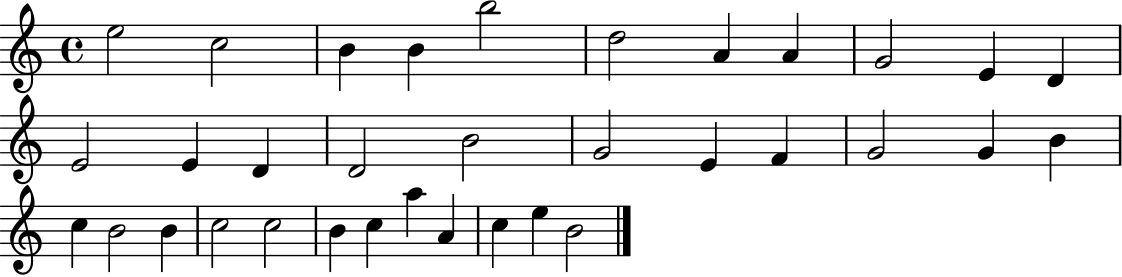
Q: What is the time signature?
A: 4/4